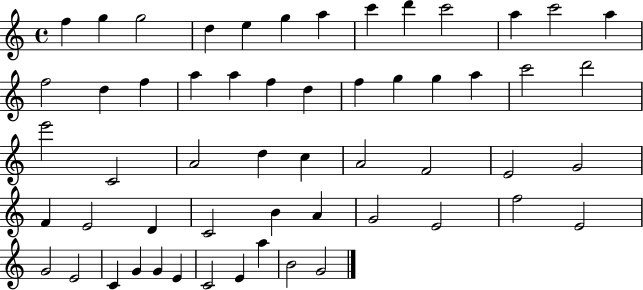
X:1
T:
M:C
L:1/8
K:C
f2 g2 g4 | d2 e2 g2 a2 | c'2 d'2 c'4 | a2 c'4 a2 |
f4 d2 f2 | a2 a2 f2 d2 | f2 g2 g2 a2 | c'4 d'4 |
e'4 C4 | A4 d2 c2 | A4 F4 | E4 G4 |
F2 E4 D2 | C4 B2 A2 | G4 E4 | f4 E4 |
G4 E4 | C2 G2 G2 E2 | C4 E2 a2 | B4 G4 |]